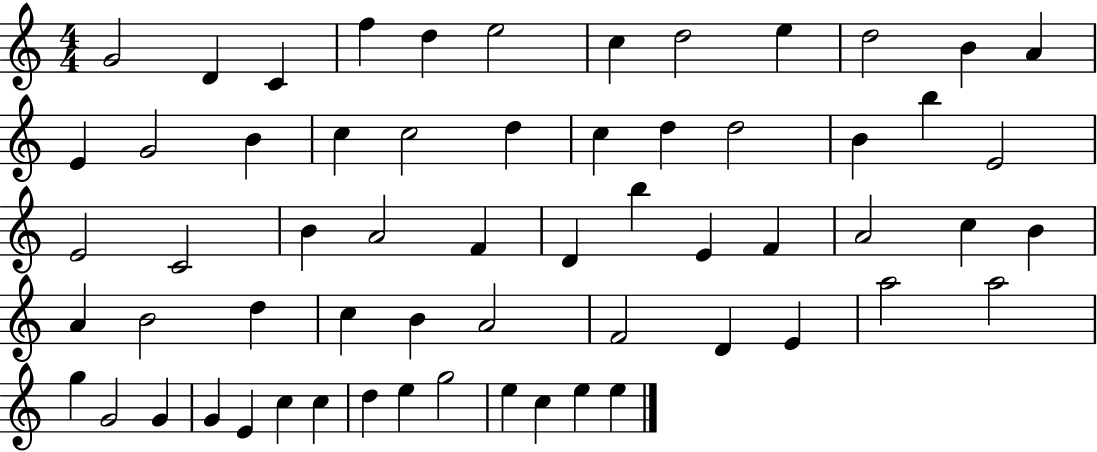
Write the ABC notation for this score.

X:1
T:
M:4/4
L:1/8
K:C
G4 D2 C2 | f2 d2 e4 | c2 d4 e2 | d4 B2 A2 |
E2 G4 B2 | c2 c4 d2 | c2 d2 d4 | B2 b2 E4 |
E4 C4 | B2 A4 F2 | D2 b2 E2 F2 | A4 c2 B2 |
A2 B4 d2 | c2 B2 A4 | F4 D2 E2 | a4 a4 |
g2 G4 G2 | G2 E2 c2 c2 | d2 e2 g4 | e2 c2 e2 e2 |]